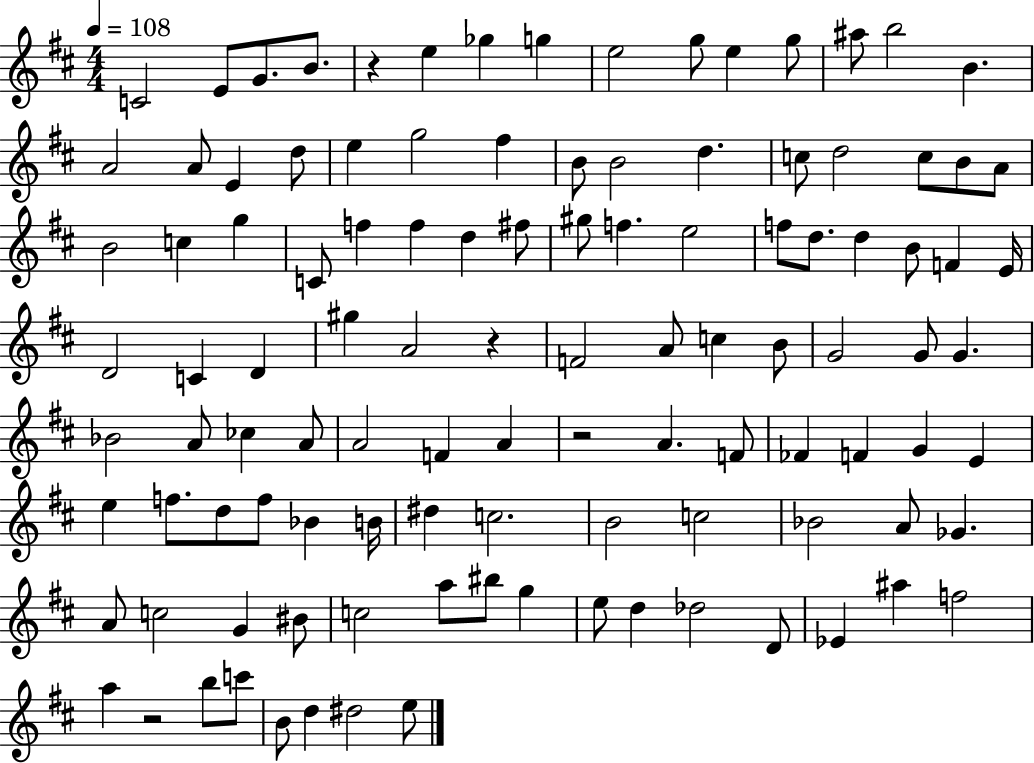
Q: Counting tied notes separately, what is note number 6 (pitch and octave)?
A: Gb5